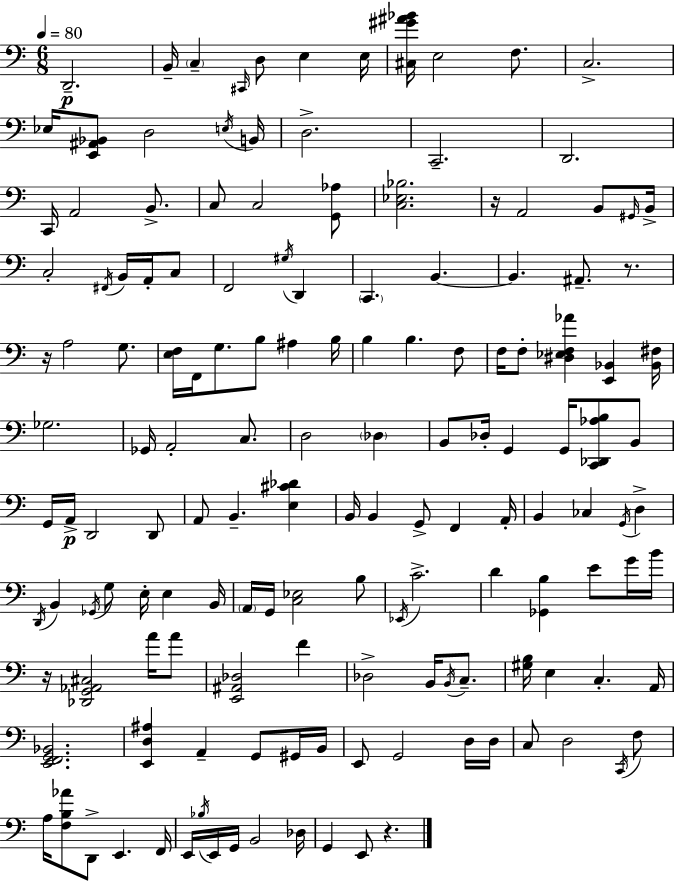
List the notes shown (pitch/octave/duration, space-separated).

D2/h. B2/s C3/q {C#2/s} D3/e E3/q E3/s [C#3,G#4,A#4,Bb4]/s E3/h F3/e. C3/h. Eb3/s [E2,A#2,Bb2]/e D3/h {E3/s} B2/s D3/h. C2/h. D2/h. C2/s A2/h B2/e. C3/e C3/h [G2,Ab3]/e [C3,Eb3,Bb3]/h. R/s A2/h B2/e {G#2/s} B2/s C3/h {F#2/s} B2/s A2/s C3/e F2/h {G#3/s} D2/q C2/q. B2/q. B2/q. A#2/e. R/e. R/s A3/h G3/e. [E3,F3]/s F2/s G3/e. B3/e A#3/q B3/s B3/q B3/q. F3/e F3/s F3/e [D#3,Eb3,F3,Ab4]/q [E2,Bb2]/q [Bb2,F#3]/s Gb3/h. Gb2/s A2/h C3/e. D3/h Db3/q B2/e Db3/s G2/q G2/s [C2,Db2,Ab3,B3]/e B2/e G2/s A2/s D2/h D2/e A2/e B2/q. [E3,C#4,Db4]/q B2/s B2/q G2/e F2/q A2/s B2/q Cb3/q {G2/s} D3/q {D2/s} B2/q {Gb2/s} G3/e E3/s E3/q B2/s A2/s G2/s [C3,Eb3]/h B3/e {Eb2/s} C4/h. D4/q [Gb2,B3]/q E4/e G4/s B4/s R/s [Db2,G2,Ab2,C#3]/h A4/s A4/e [E2,A#2,Db3]/h F4/q Db3/h B2/s {B2/s} C3/e. [G#3,B3]/s E3/q C3/q. A2/s [E2,F2,G2,Bb2]/h. [E2,D3,A#3]/q A2/q G2/e G#2/s B2/s E2/e G2/h D3/s D3/s C3/e D3/h {C2/s} F3/e A3/s [F3,B3,Ab4]/e D2/e E2/q. F2/s E2/s {Bb3/s} E2/s G2/s B2/h Db3/s G2/q E2/e R/q.